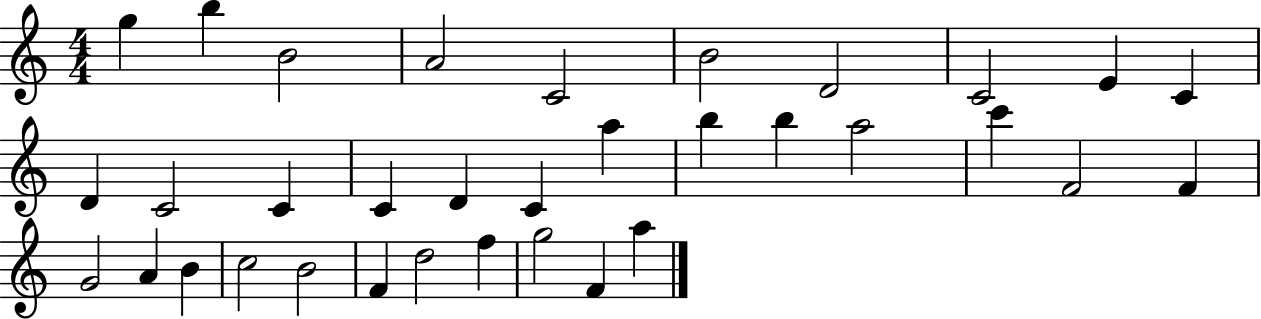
G5/q B5/q B4/h A4/h C4/h B4/h D4/h C4/h E4/q C4/q D4/q C4/h C4/q C4/q D4/q C4/q A5/q B5/q B5/q A5/h C6/q F4/h F4/q G4/h A4/q B4/q C5/h B4/h F4/q D5/h F5/q G5/h F4/q A5/q